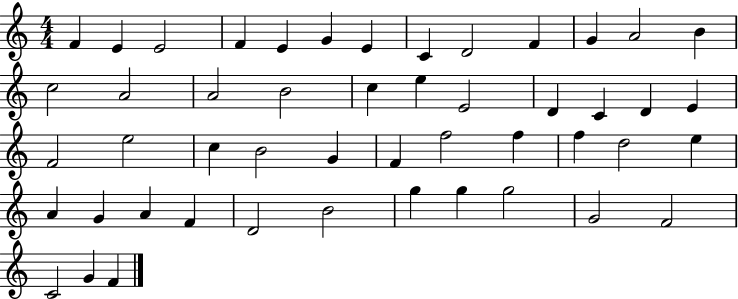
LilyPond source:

{
  \clef treble
  \numericTimeSignature
  \time 4/4
  \key c \major
  f'4 e'4 e'2 | f'4 e'4 g'4 e'4 | c'4 d'2 f'4 | g'4 a'2 b'4 | \break c''2 a'2 | a'2 b'2 | c''4 e''4 e'2 | d'4 c'4 d'4 e'4 | \break f'2 e''2 | c''4 b'2 g'4 | f'4 f''2 f''4 | f''4 d''2 e''4 | \break a'4 g'4 a'4 f'4 | d'2 b'2 | g''4 g''4 g''2 | g'2 f'2 | \break c'2 g'4 f'4 | \bar "|."
}